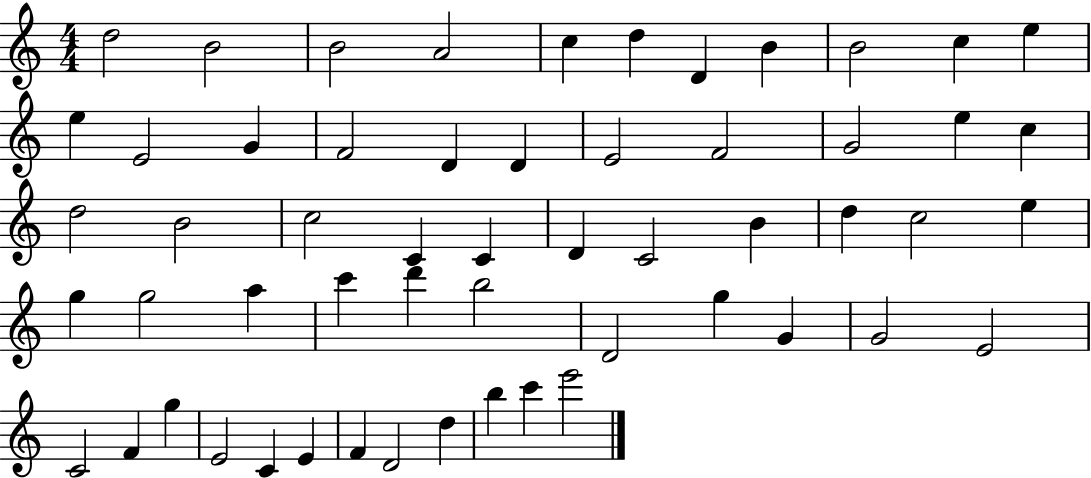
X:1
T:
M:4/4
L:1/8
K:C
d4 B4 | B4 A4 | c2 d2 D2 B2 | B4 c2 e2 |
e2 E4 G2 | F4 D2 D2 | E4 F4 | G4 e2 c2 |
d4 B4 | c4 C2 C2 | D2 C4 B2 | d2 c4 e2 |
g2 g4 a2 | c'2 d'2 b4 | D4 g2 G2 | G4 E4 |
C4 F2 g2 | E4 C2 E2 | F2 D4 d2 | b2 c'2 e'4 |]